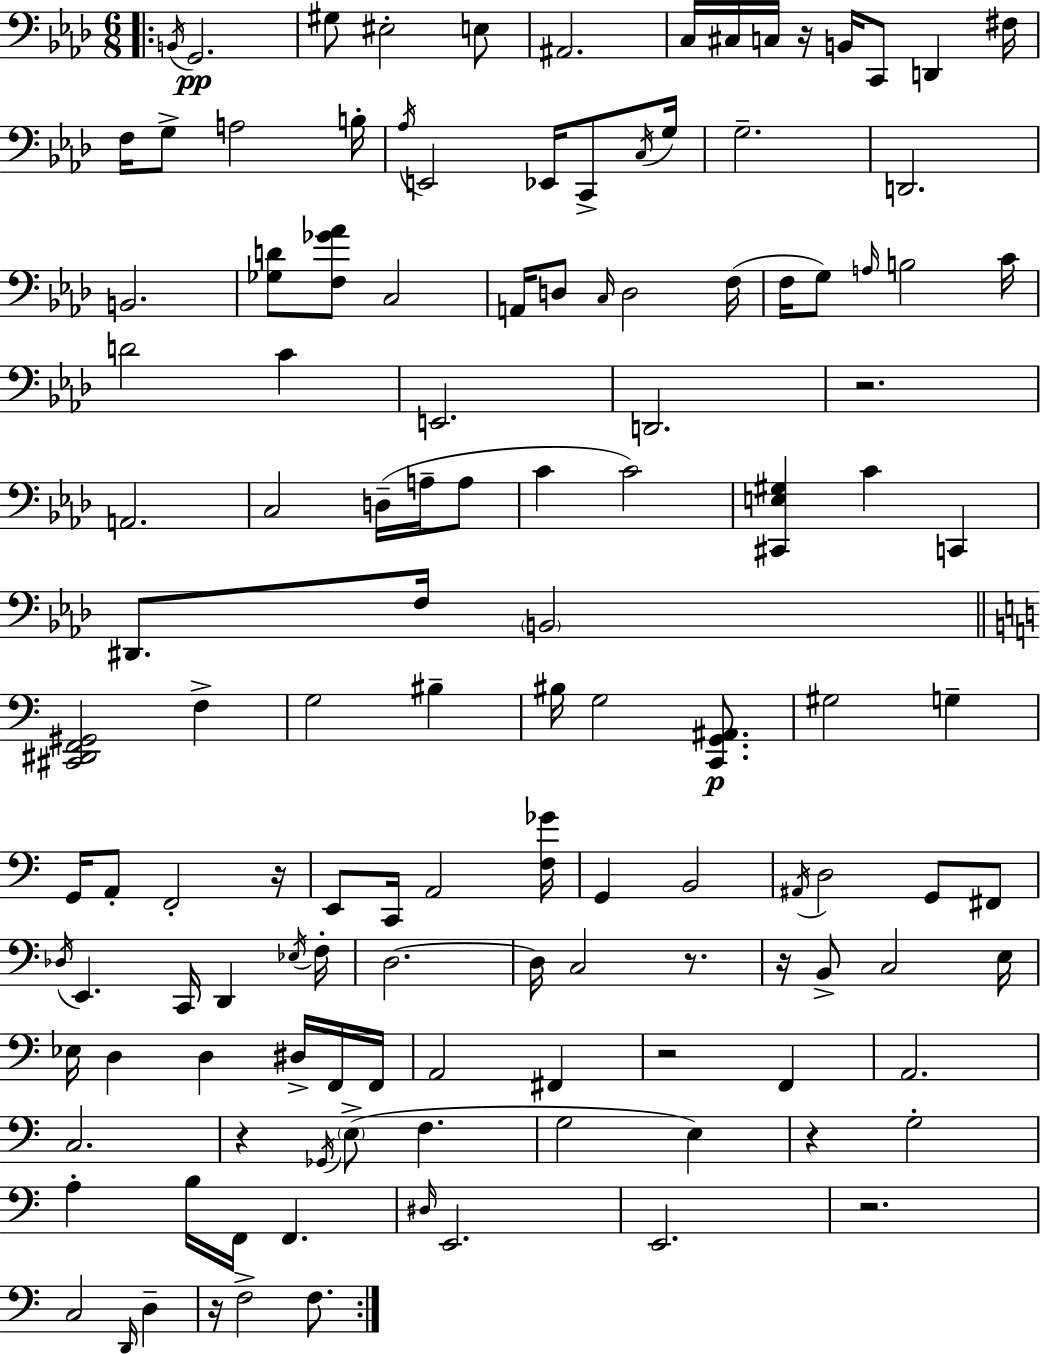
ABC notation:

X:1
T:
M:6/8
L:1/8
K:Ab clef=bass
|: {/=B,,/2} !pp!G,,6 | ^G, .^E,4 =E, | ^A,,6 | C,/2 ^C,/2 =C,/2 z/2 =B,,/2 =C,, =D,,2 ^F,/2 |
F,/2 !accent!G, =A,4 .=B,/2 | {/A,/2} =E,,4 _E,,/2 !accent!C,, {/C,/2} G,/2 | !tenuto!G,6 | =D,,6 |
=B,,6 | [_G,=D] [F,_GA] C,4 | =A,,/2 =D, {C,/2} =D,4 (F,/2 | F,/2 G,) {=A,/2} =B,4 C/2 |
=D4 C2 | =E,,6 | =D,,6 | z6 |
=A,,6 | C,4 (!tenuto!=D,/2 !tenuto!=A,/2 =A, | C2 C4) | [^C,,=E,^G,]2 =C2 =C,,2 |
^D,,3/2 F,/2 =B,,4 ||
K:Am clef=bass
[^C,,^D,,F,,^G,,]4 !accent!F,2 | G,4 !tenuto!^B,2 | ^B,/2 G,4 !p![C,,G,,^A,,]3/2 | ^G,4 !tenuto!=G,2 |
G,,/2 .A,, .F,,4 z/2 | E,, C,,/2 A,,4 [F,_G]/2 | G,,2 B,,4 | {/^A,,/2} D,4 G,, ^F,, |
{/_D,/2} E,,3 C,,/2 =D,,2 {/_E,/2} .F,/2 | D,6- | D,/2 C,4 z3/2 | z/2 !accent!B,, C,4 E,/2 |
_E,/2 D,2 D,2 !accent!^D,/2 F,,/2 F,,/2 | A,,4 ^F,,2 | z4 F,,2 | A,,6 |
C,6 | z2 {/_G,,/2} (!accent!E, F,3 | G,4 E,2) | z2 .G,4 |
.A,2 B,/2 F,,/2 F,,3 | {^D,/2} E,,6 | E,,6 | z6 |
C,4 {D,,/2} !tenuto!D,2 | z/2 !accent!F,4 F,3/2 :|